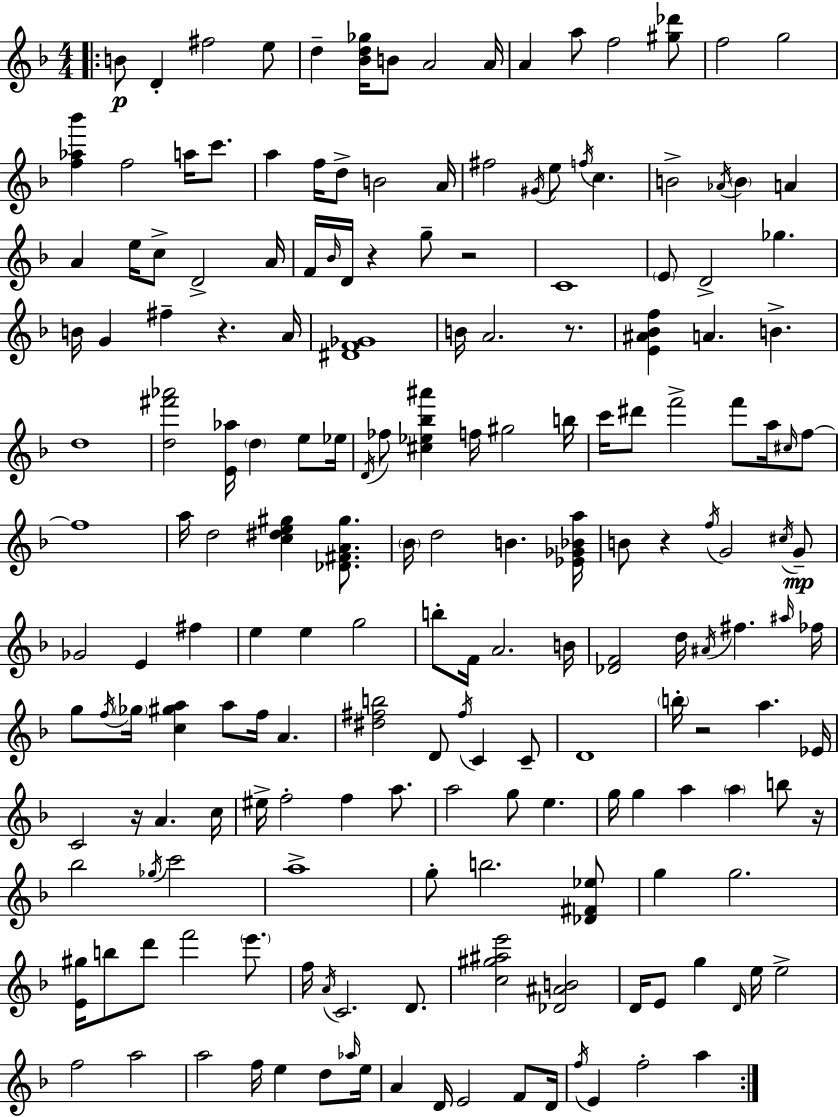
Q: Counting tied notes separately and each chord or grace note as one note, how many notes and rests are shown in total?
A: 187